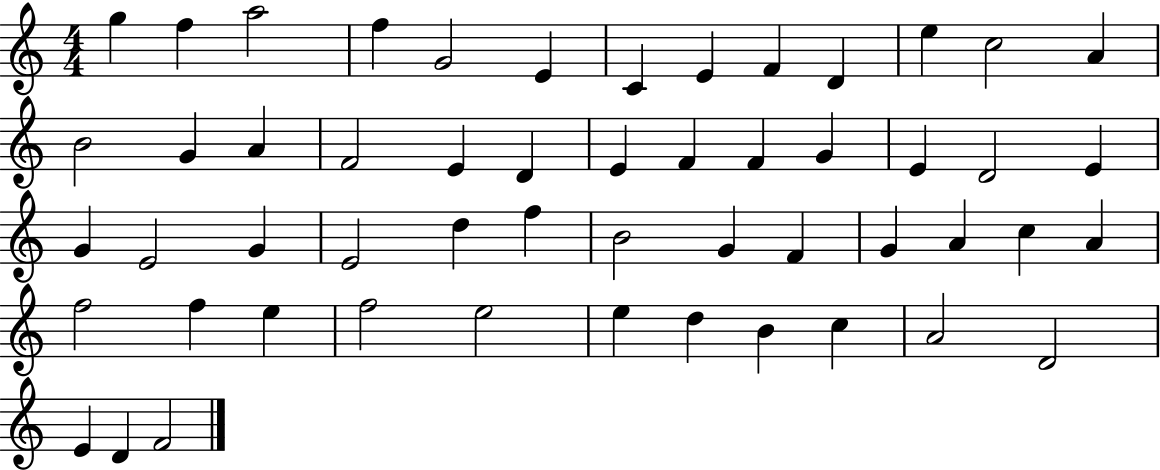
{
  \clef treble
  \numericTimeSignature
  \time 4/4
  \key c \major
  g''4 f''4 a''2 | f''4 g'2 e'4 | c'4 e'4 f'4 d'4 | e''4 c''2 a'4 | \break b'2 g'4 a'4 | f'2 e'4 d'4 | e'4 f'4 f'4 g'4 | e'4 d'2 e'4 | \break g'4 e'2 g'4 | e'2 d''4 f''4 | b'2 g'4 f'4 | g'4 a'4 c''4 a'4 | \break f''2 f''4 e''4 | f''2 e''2 | e''4 d''4 b'4 c''4 | a'2 d'2 | \break e'4 d'4 f'2 | \bar "|."
}